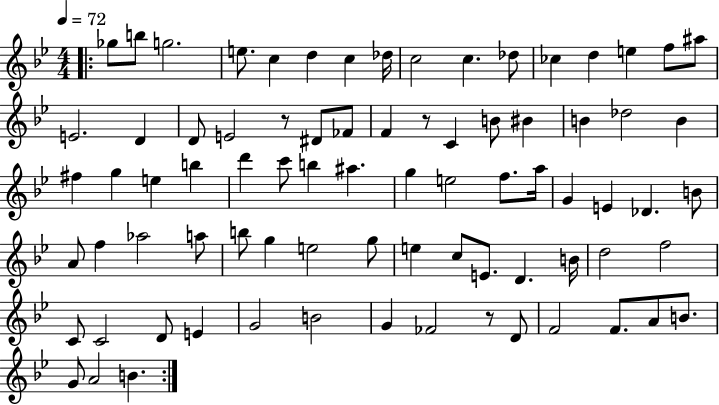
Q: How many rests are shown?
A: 3